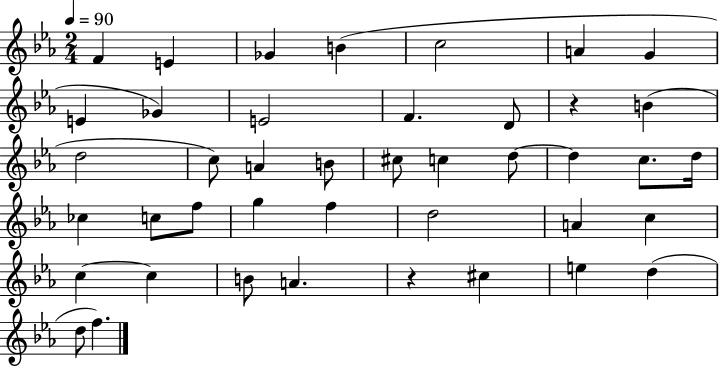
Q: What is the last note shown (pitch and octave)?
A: F5